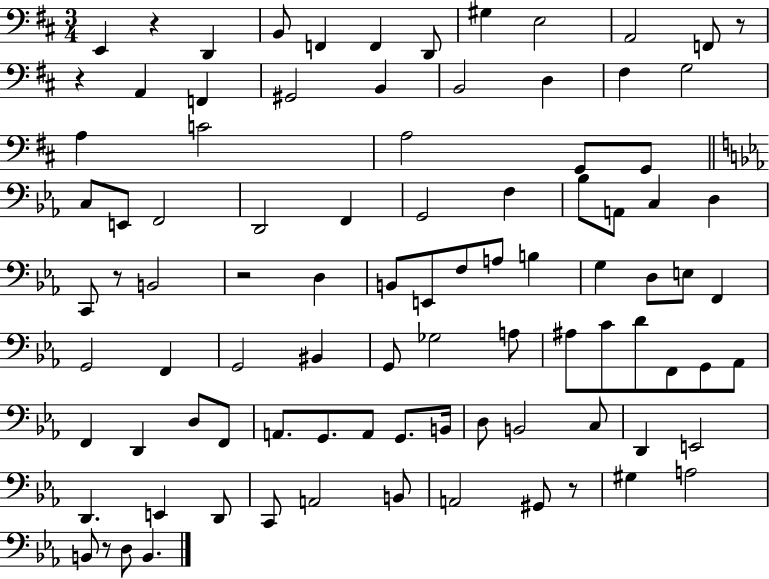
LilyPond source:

{
  \clef bass
  \numericTimeSignature
  \time 3/4
  \key d \major
  e,4 r4 d,4 | b,8 f,4 f,4 d,8 | gis4 e2 | a,2 f,8 r8 | \break r4 a,4 f,4 | gis,2 b,4 | b,2 d4 | fis4 g2 | \break a4 c'2 | a2 g,8 g,8 | \bar "||" \break \key ees \major c8 e,8 f,2 | d,2 f,4 | g,2 f4 | bes8 a,8 c4 d4 | \break c,8 r8 b,2 | r2 d4 | b,8 e,8 f8 a8 b4 | g4 d8 e8 f,4 | \break g,2 f,4 | g,2 bis,4 | g,8 ges2 a8 | ais8 c'8 d'8 f,8 g,8 aes,8 | \break f,4 d,4 d8 f,8 | a,8. g,8. a,8 g,8. b,16 | d8 b,2 c8 | d,4 e,2 | \break d,4. e,4 d,8 | c,8 a,2 b,8 | a,2 gis,8 r8 | gis4 a2 | \break b,8 r8 d8 b,4. | \bar "|."
}